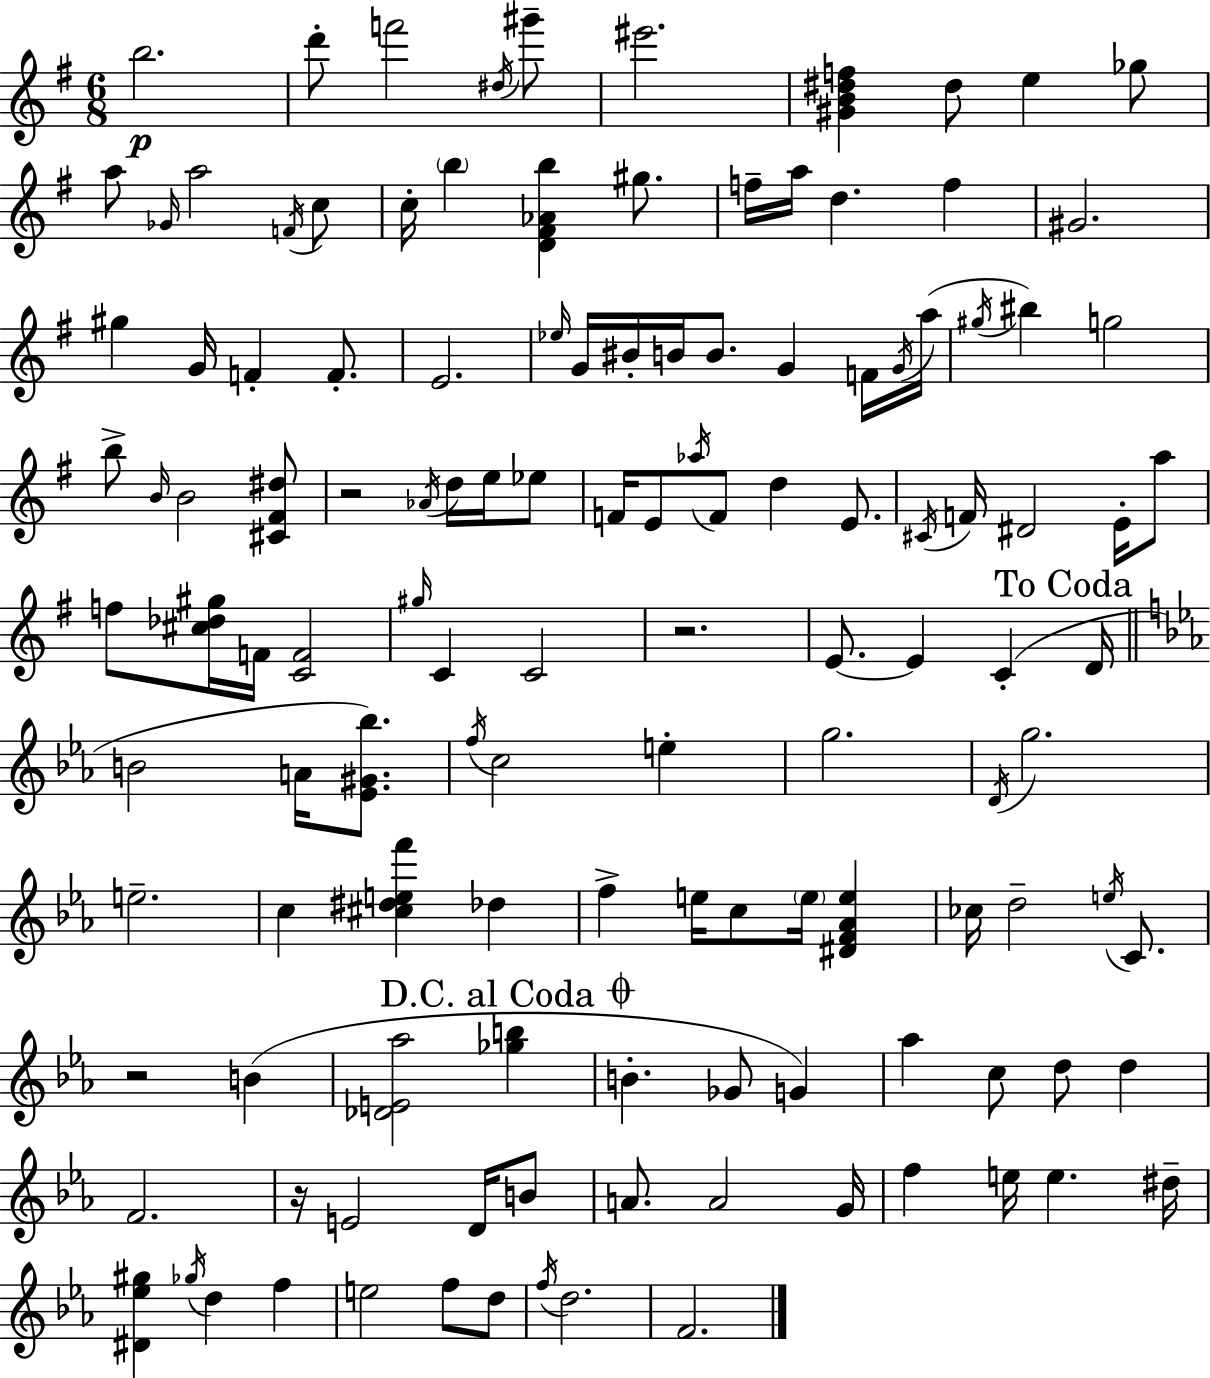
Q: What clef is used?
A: treble